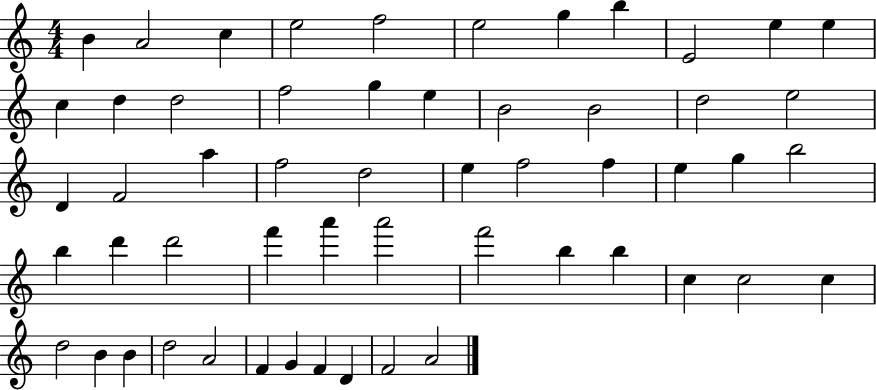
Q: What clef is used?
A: treble